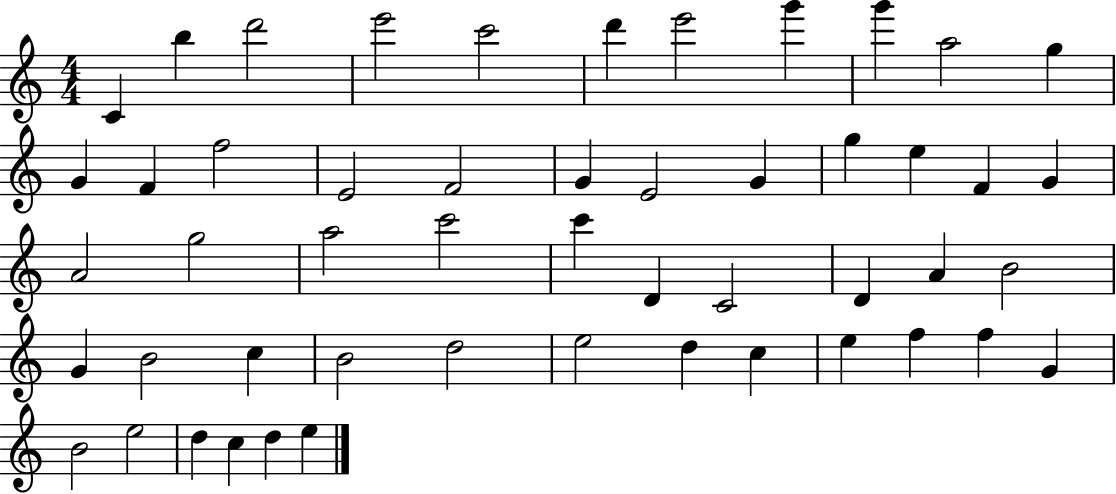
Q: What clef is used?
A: treble